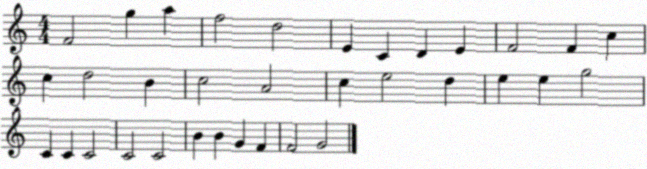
X:1
T:
M:4/4
L:1/8
K:C
F4 g2 a2 | f4 d4 | E2 C2 D2 E2 | F4 F2 c2 |
c2 d4 B2 | c4 A4 | c2 e4 d2 | e2 e2 g4 |
C2 C2 C4 | C4 C4 | B2 B2 G2 F2 | F4 G4 |]